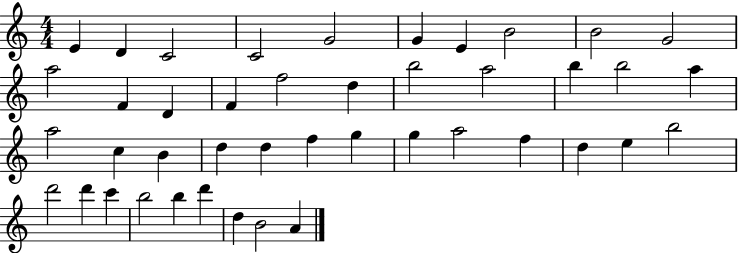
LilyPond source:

{
  \clef treble
  \numericTimeSignature
  \time 4/4
  \key c \major
  e'4 d'4 c'2 | c'2 g'2 | g'4 e'4 b'2 | b'2 g'2 | \break a''2 f'4 d'4 | f'4 f''2 d''4 | b''2 a''2 | b''4 b''2 a''4 | \break a''2 c''4 b'4 | d''4 d''4 f''4 g''4 | g''4 a''2 f''4 | d''4 e''4 b''2 | \break d'''2 d'''4 c'''4 | b''2 b''4 d'''4 | d''4 b'2 a'4 | \bar "|."
}